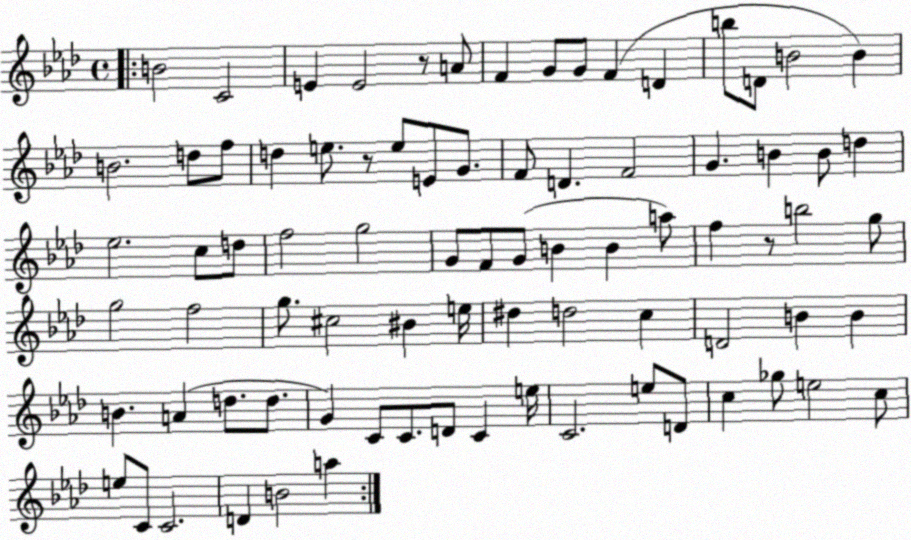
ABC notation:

X:1
T:
M:C
L:1/8
K:Ab
|: =B4 C4 | =E2 =E4 z =A | F2 G G (F2 =D2 | =b =D =B4 =B2) |
=B6 =d f | =d2 =e3/2 z =e =E G3/2 | F =D3 F4 | G3 =B2 =B =d2 |
e6 c =d | f4 g4 | G F (G =B2 =B2 =a) | f2 z =b4 g |
g4 f4 | g3/2 ^c4 ^B2 =e/2 | ^d2 =d4 c2 | =D4 =B2 =B2 |
=B3 (=A2 =d3/2 =d3/2 | G2) C C3/2 =D C2 =e/2 | C6 =e =D | c2 _g =e4 c |
=e C C6 | =D2 =B4 =a2 :|